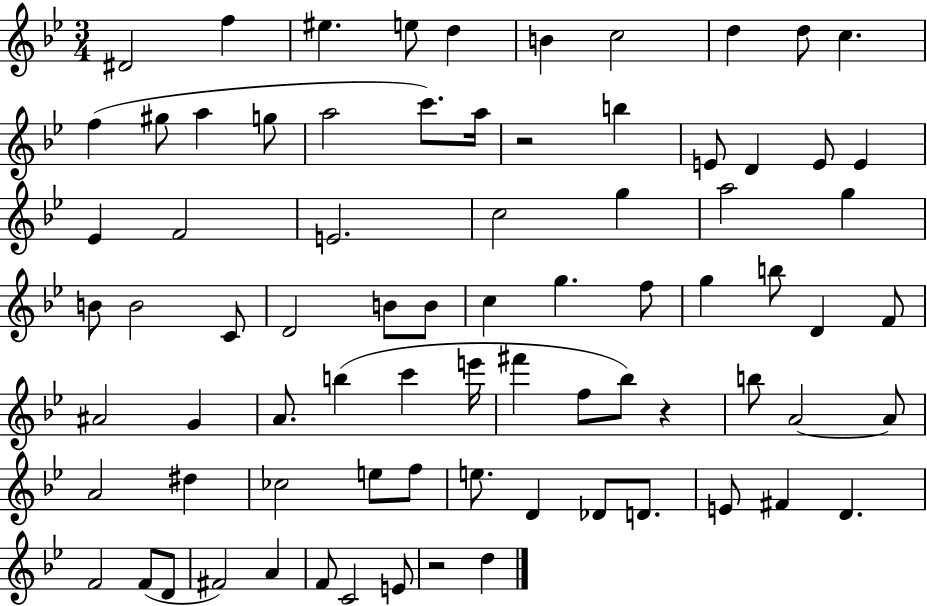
D#4/h F5/q E#5/q. E5/e D5/q B4/q C5/h D5/q D5/e C5/q. F5/q G#5/e A5/q G5/e A5/h C6/e. A5/s R/h B5/q E4/e D4/q E4/e E4/q Eb4/q F4/h E4/h. C5/h G5/q A5/h G5/q B4/e B4/h C4/e D4/h B4/e B4/e C5/q G5/q. F5/e G5/q B5/e D4/q F4/e A#4/h G4/q A4/e. B5/q C6/q E6/s F#6/q F5/e Bb5/e R/q B5/e A4/h A4/e A4/h D#5/q Cb5/h E5/e F5/e E5/e. D4/q Db4/e D4/e. E4/e F#4/q D4/q. F4/h F4/e D4/e F#4/h A4/q F4/e C4/h E4/e R/h D5/q